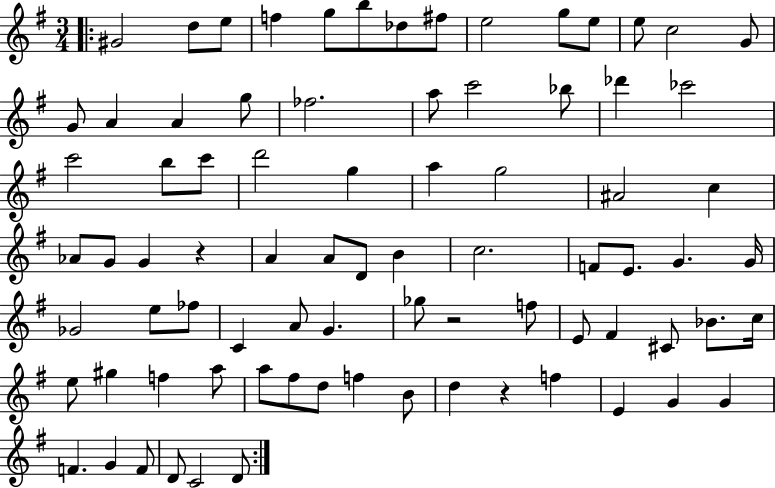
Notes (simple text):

G#4/h D5/e E5/e F5/q G5/e B5/e Db5/e F#5/e E5/h G5/e E5/e E5/e C5/h G4/e G4/e A4/q A4/q G5/e Fb5/h. A5/e C6/h Bb5/e Db6/q Cb6/h C6/h B5/e C6/e D6/h G5/q A5/q G5/h A#4/h C5/q Ab4/e G4/e G4/q R/q A4/q A4/e D4/e B4/q C5/h. F4/e E4/e. G4/q. G4/s Gb4/h E5/e Fb5/e C4/q A4/e G4/q. Gb5/e R/h F5/e E4/e F#4/q C#4/e Bb4/e. C5/s E5/e G#5/q F5/q A5/e A5/e F#5/e D5/e F5/q B4/e D5/q R/q F5/q E4/q G4/q G4/q F4/q. G4/q F4/e D4/e C4/h D4/e